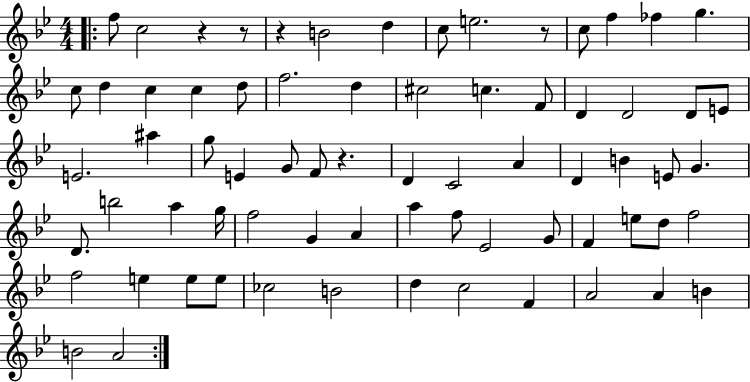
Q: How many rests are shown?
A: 5